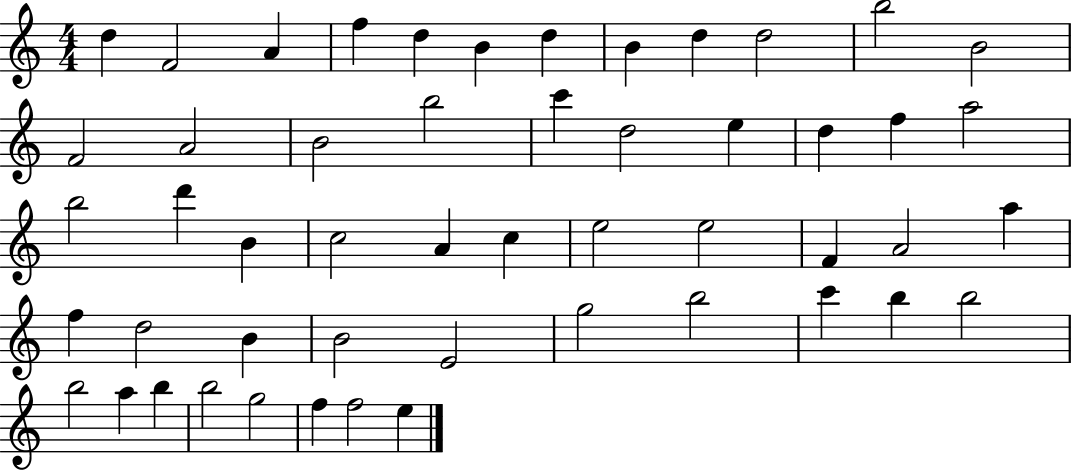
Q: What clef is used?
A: treble